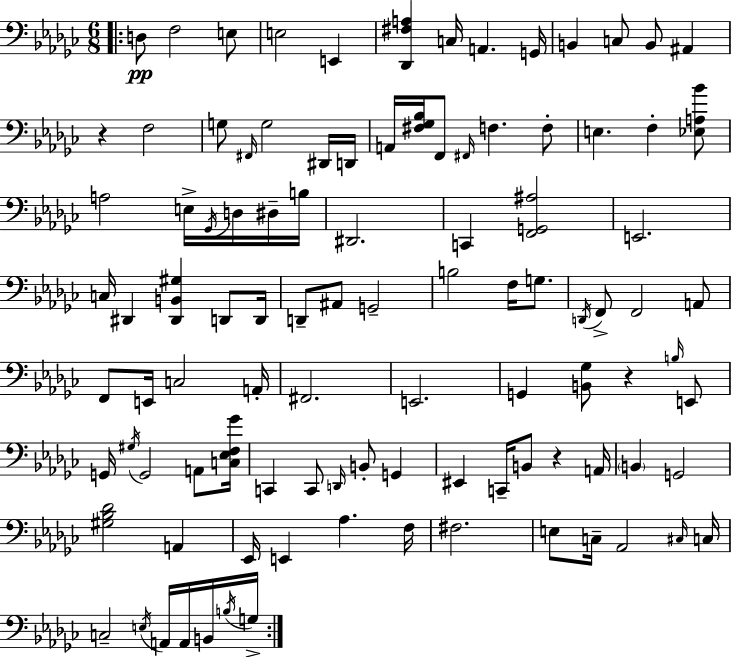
D3/e F3/h E3/e E3/h E2/q [Db2,F#3,A3]/q C3/s A2/q. G2/s B2/q C3/e B2/e A#2/q R/q F3/h G3/e {F#2/s} G3/h D#2/s D2/s A2/s [F#3,Gb3,Bb3]/s F2/e {F#2/s} F3/q. F3/e E3/q. F3/q [Eb3,A3,Bb4]/e A3/h E3/s {Gb2/s} D3/s D#3/s B3/s D#2/h. C2/q [F2,G2,A#3]/h E2/h. C3/s D#2/q [D#2,B2,G#3]/q D2/e D2/s D2/e A#2/e G2/h B3/h F3/s G3/e. {D2/s} F2/e F2/h A2/e F2/e E2/s C3/h A2/s F#2/h. E2/h. G2/q [B2,Gb3]/e R/q {B3/s} E2/e G2/s {G#3/s} G2/h A2/e [C3,Eb3,F3,Gb4]/s C2/q C2/e {D2/s} B2/e G2/q E#2/q C2/s B2/e R/q A2/s B2/q G2/h [G#3,Bb3,Db4]/h A2/q Eb2/s E2/q Ab3/q. F3/s F#3/h. E3/e C3/s Ab2/h {C#3/s} C3/s C3/h {E3/s} A2/s A2/s B2/s {B3/s} G3/s